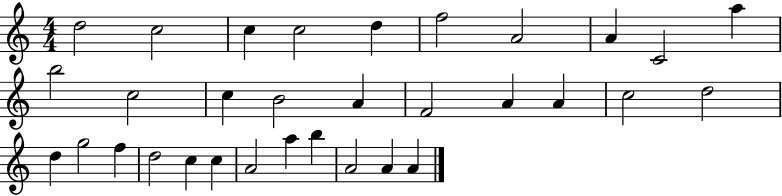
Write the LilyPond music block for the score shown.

{
  \clef treble
  \numericTimeSignature
  \time 4/4
  \key c \major
  d''2 c''2 | c''4 c''2 d''4 | f''2 a'2 | a'4 c'2 a''4 | \break b''2 c''2 | c''4 b'2 a'4 | f'2 a'4 a'4 | c''2 d''2 | \break d''4 g''2 f''4 | d''2 c''4 c''4 | a'2 a''4 b''4 | a'2 a'4 a'4 | \break \bar "|."
}